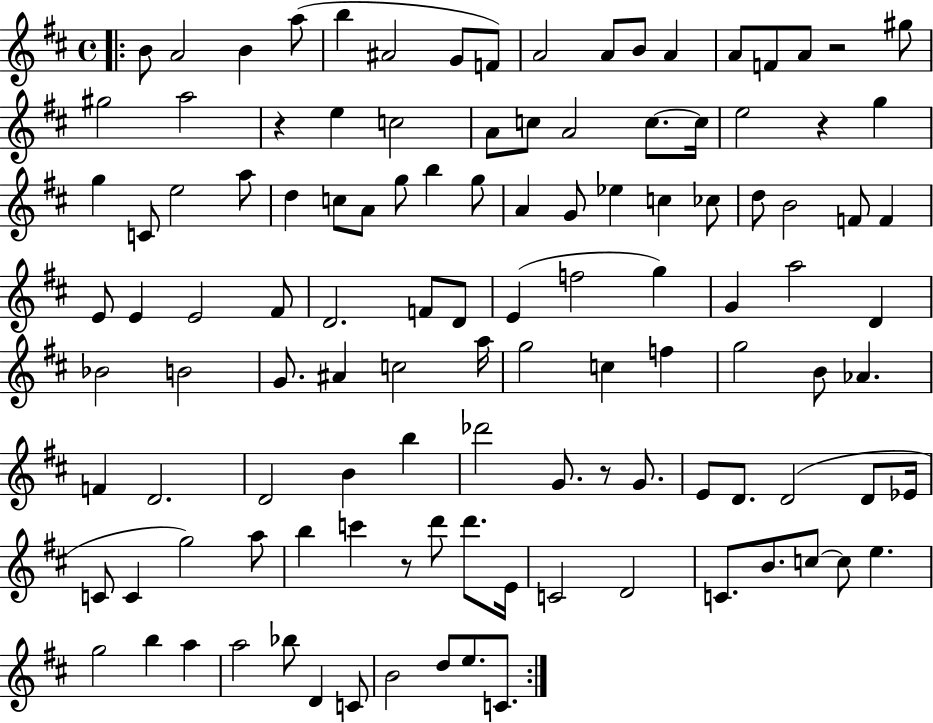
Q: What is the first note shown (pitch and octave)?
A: B4